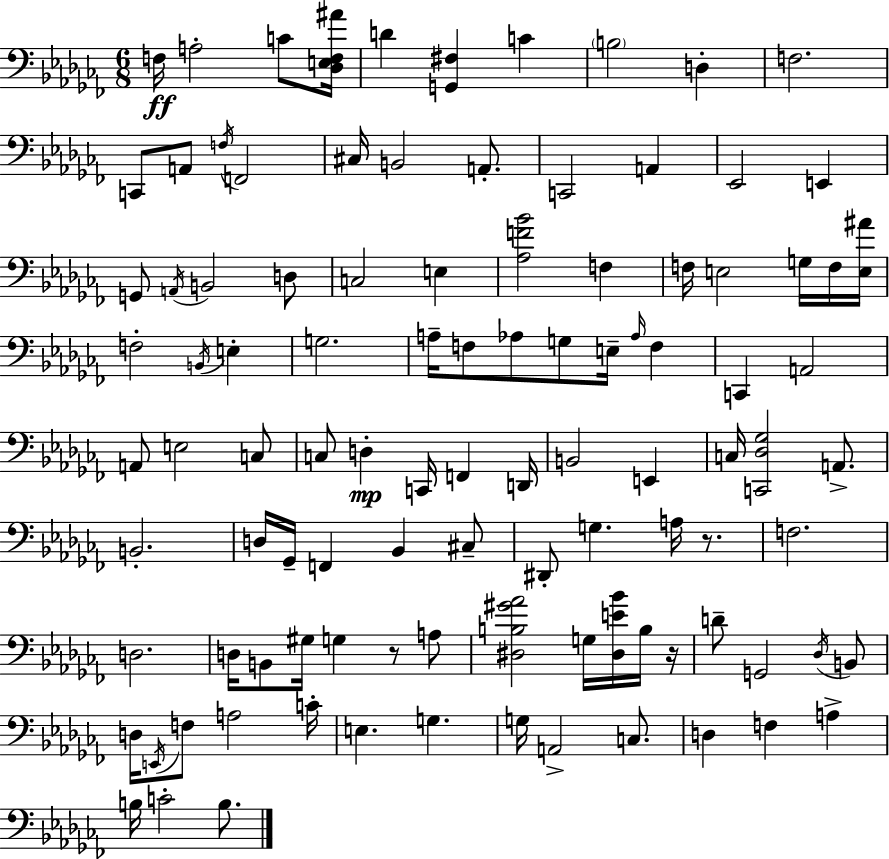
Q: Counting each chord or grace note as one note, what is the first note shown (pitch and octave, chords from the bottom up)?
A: F3